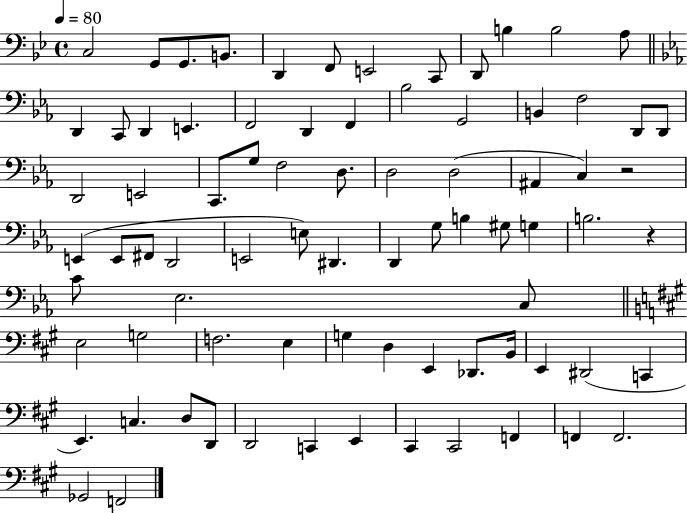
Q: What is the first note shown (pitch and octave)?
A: C3